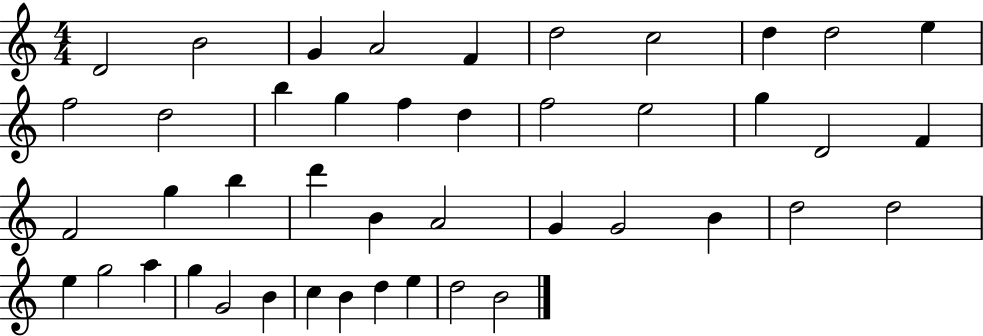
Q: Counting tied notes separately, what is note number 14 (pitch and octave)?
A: G5